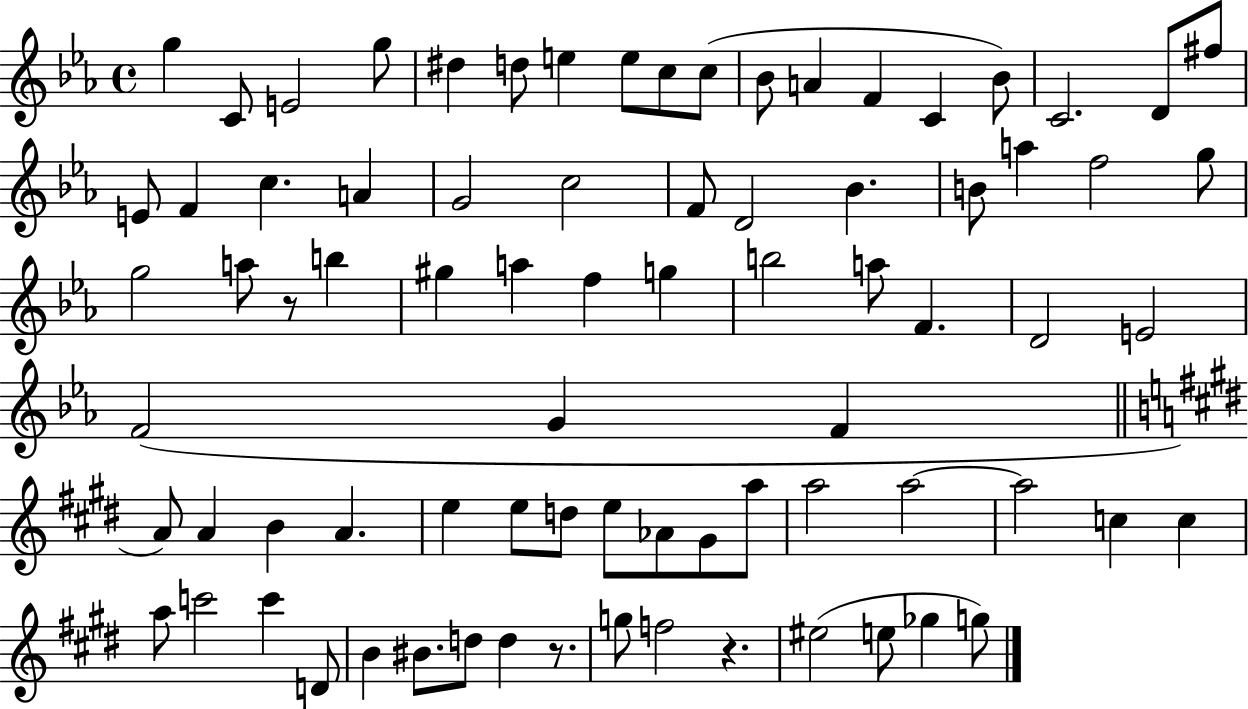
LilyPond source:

{
  \clef treble
  \time 4/4
  \defaultTimeSignature
  \key ees \major
  g''4 c'8 e'2 g''8 | dis''4 d''8 e''4 e''8 c''8 c''8( | bes'8 a'4 f'4 c'4 bes'8) | c'2. d'8 fis''8 | \break e'8 f'4 c''4. a'4 | g'2 c''2 | f'8 d'2 bes'4. | b'8 a''4 f''2 g''8 | \break g''2 a''8 r8 b''4 | gis''4 a''4 f''4 g''4 | b''2 a''8 f'4. | d'2 e'2 | \break f'2( g'4 f'4 | \bar "||" \break \key e \major a'8) a'4 b'4 a'4. | e''4 e''8 d''8 e''8 aes'8 gis'8 a''8 | a''2 a''2~ | a''2 c''4 c''4 | \break a''8 c'''2 c'''4 d'8 | b'4 bis'8. d''8 d''4 r8. | g''8 f''2 r4. | eis''2( e''8 ges''4 g''8) | \break \bar "|."
}